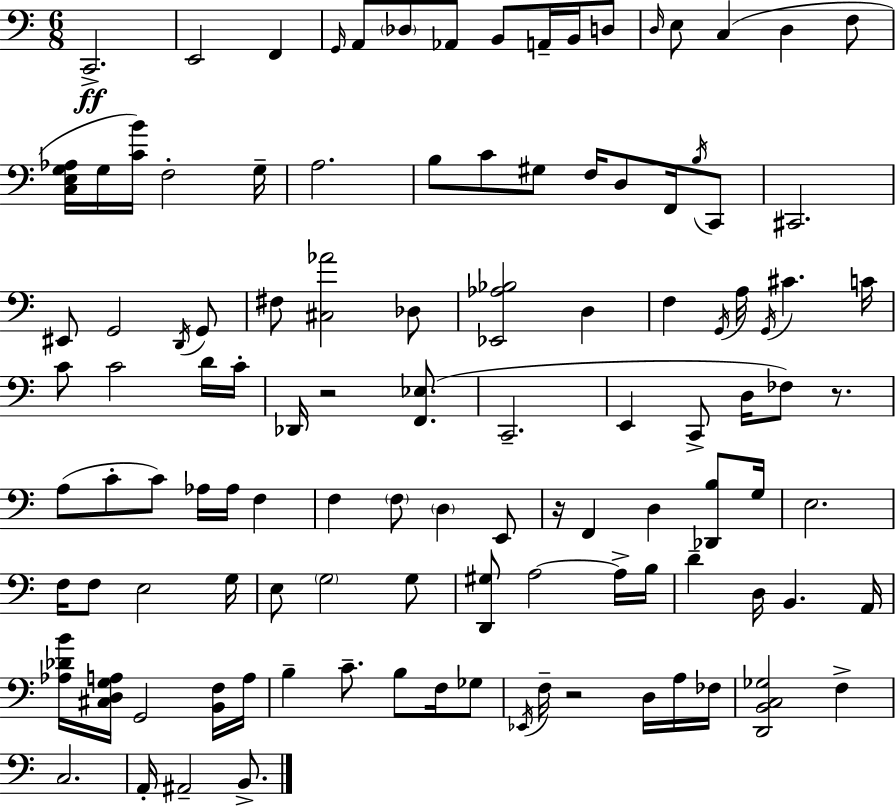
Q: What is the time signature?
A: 6/8